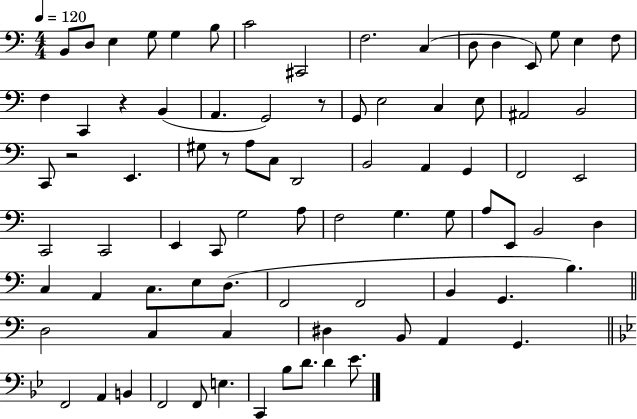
{
  \clef bass
  \numericTimeSignature
  \time 4/4
  \key c \major
  \tempo 4 = 120
  b,8 d8 e4 g8 g4 b8 | c'2 cis,2 | f2. c4( | d8 d4 e,8) g8 e4 f8 | \break f4 c,4 r4 b,4( | a,4. g,2) r8 | g,8 e2 c4 e8 | ais,2 b,2 | \break c,8 r2 e,4. | gis8 r8 a8 c8 d,2 | b,2 a,4 g,4 | f,2 e,2 | \break c,2 c,2 | e,4 c,8 g2 a8 | f2 g4. g8 | a8 e,8 b,2 d4 | \break c4 a,4 c8. e8 d8.( | f,2 f,2 | b,4 g,4. b4.) | \bar "||" \break \key c \major d2 c4 c4 | dis4 b,8 a,4 g,4. | \bar "||" \break \key bes \major f,2 a,4 b,4 | f,2 f,8 e4. | c,4 bes8 d'8. d'4 ees'8. | \bar "|."
}